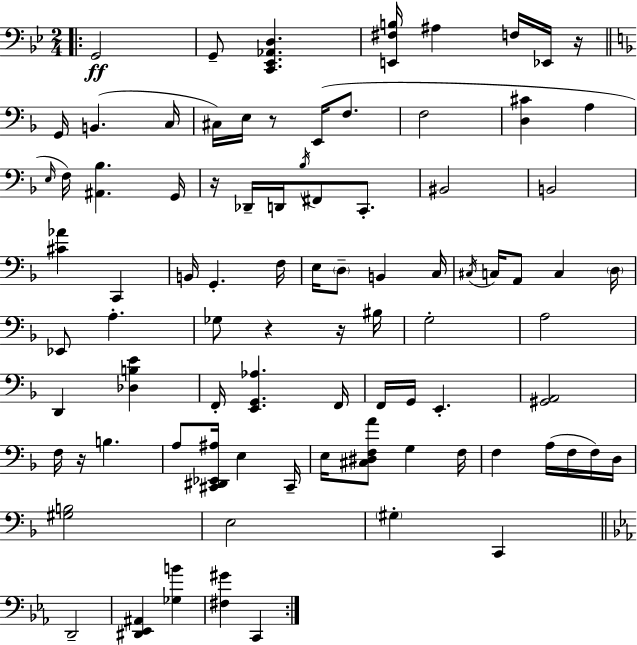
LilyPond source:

{
  \clef bass
  \numericTimeSignature
  \time 2/4
  \key g \minor
  \repeat volta 2 { \bar ".|:" g,2\ff | g,8-- <c, ees, aes, d>4. | <e, fis b>16 ais4 f16 ees,16 r16 | \bar "||" \break \key d \minor g,16 b,4.( c16 | cis16) e16 r8 e,16( f8. | f2 | <d cis'>4 a4 | \break \grace { e16 }) f16 <ais, bes>4. g,16 | r16 des,16-- d,16 \acciaccatura { bes16 } fis,8 c,8.-. | bis,2 | b,2 | \break <cis' aes'>4 c,4 | b,16 g,4.-. f16 | e16 \parenthesize d8-- b,4 c16 | \acciaccatura { cis16 } c16 a,8 c4 \parenthesize d16 | \break ees,8 a4.-. | ges8 r4 r16 bis16 | g2-. | a2 | \break d,4 <des b e'>4 | f,16-. <e, g, aes>4. f,16 | f,16 g,16 e,4.-. | <gis, a,>2 | \break f16 r16 b4. | a8 <cis, dis, ees, ais>16 e4 cis,16-- | e16 <cis dis f a'>8 g4 f16 | f4 a16( f16 f16) d16 | \break <gis b>2 | e2 | \parenthesize gis4-. c,4 | \bar "||" \break \key c \minor d,2-- | <dis, ees, ais,>4 <ges b'>4 | <fis gis'>4 c,4 | }
}